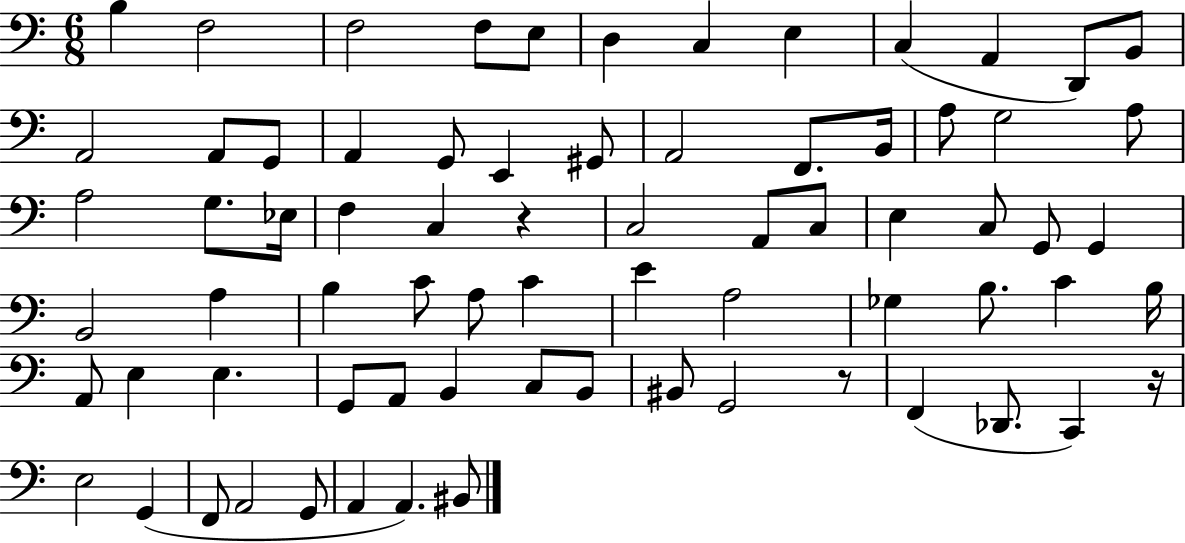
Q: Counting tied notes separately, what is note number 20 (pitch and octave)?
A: A2